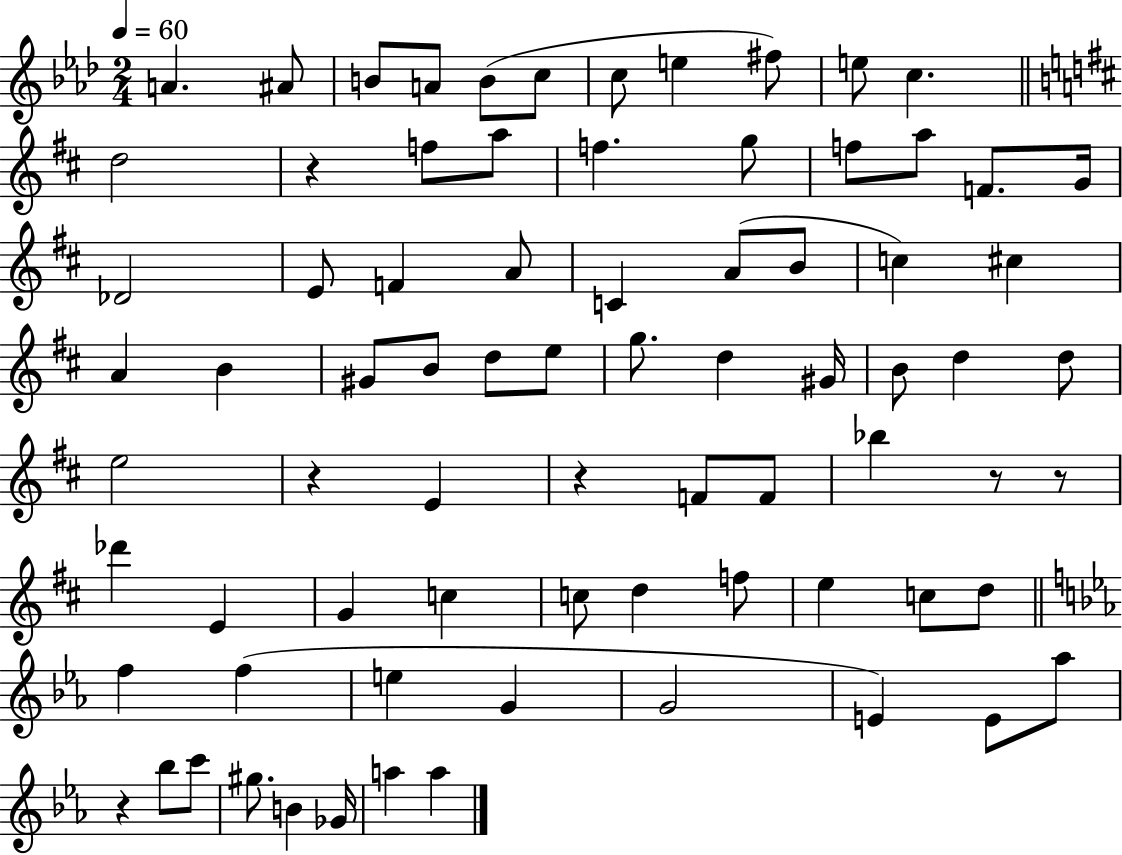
A4/q. A#4/e B4/e A4/e B4/e C5/e C5/e E5/q F#5/e E5/e C5/q. D5/h R/q F5/e A5/e F5/q. G5/e F5/e A5/e F4/e. G4/s Db4/h E4/e F4/q A4/e C4/q A4/e B4/e C5/q C#5/q A4/q B4/q G#4/e B4/e D5/e E5/e G5/e. D5/q G#4/s B4/e D5/q D5/e E5/h R/q E4/q R/q F4/e F4/e Bb5/q R/e R/e Db6/q E4/q G4/q C5/q C5/e D5/q F5/e E5/q C5/e D5/e F5/q F5/q E5/q G4/q G4/h E4/q E4/e Ab5/e R/q Bb5/e C6/e G#5/e. B4/q Gb4/s A5/q A5/q